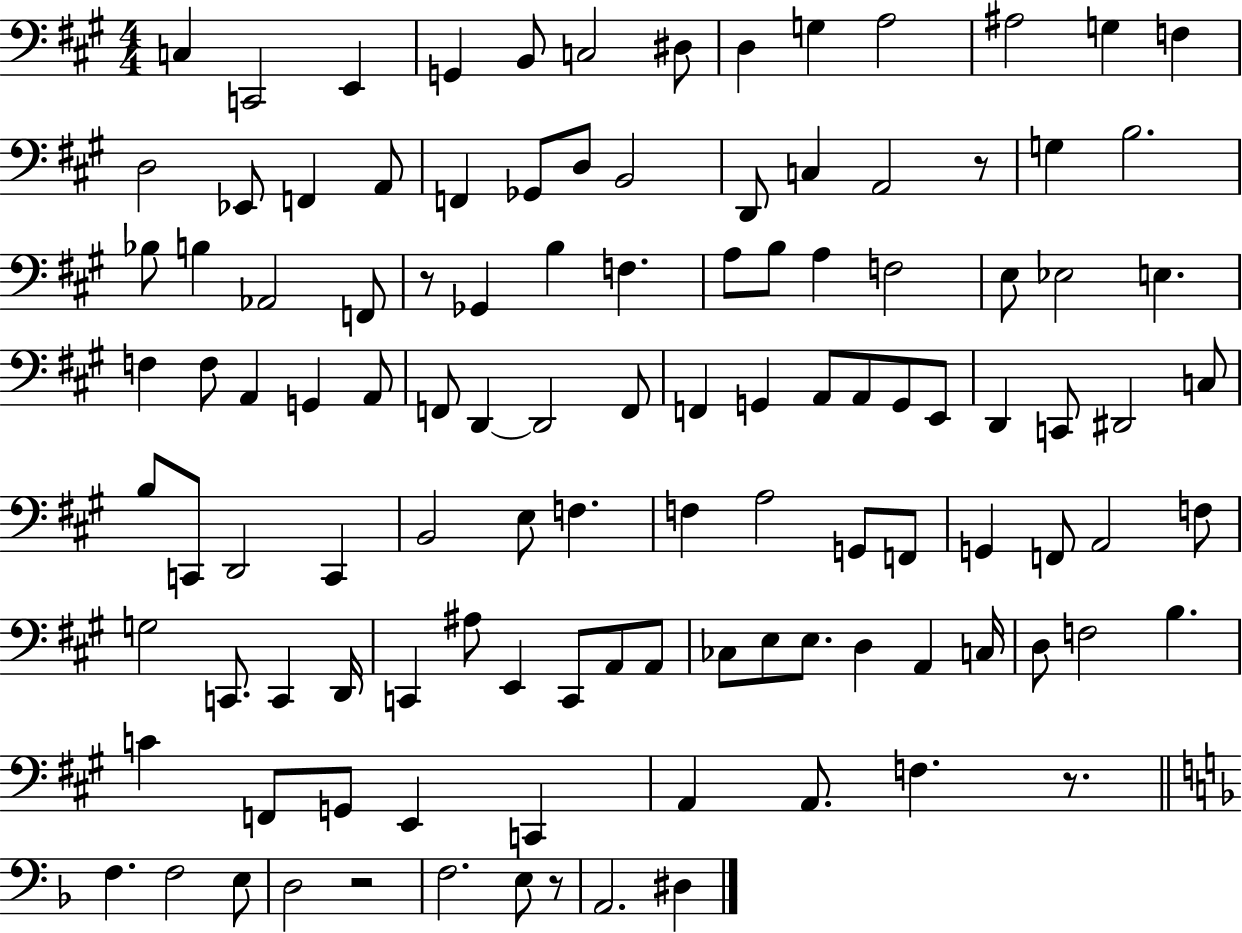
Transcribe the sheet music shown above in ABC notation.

X:1
T:
M:4/4
L:1/8
K:A clef=bass
=C,2 =C,,4 E,,2 | =G,,2 B,, =C,4 ^D, | D,2 =G,2 A,4 | ^A,4 =G,2 =F,2 |
D,4 _E,, =F,,2 A,, | =F,,2 _G,, D, B,,4 | D,, =C,2 A,,4 z | =G,2 B,6 |
_B, =B,2 _A,,4 =F,, | z _G,,2 B,2 =F,3 | A, B, A,2 =F,4 | E, _E,4 =E,3 |
=F,2 =F, A,,2 =G,,2 A,, | =F,, D,,2- D,,4 =F,, | =F,,2 =G,,2 A,, A,, =G,, E,, | D,,2 =C,, ^D,,4 =C, |
B, =C,, D,,4 =C,,2 | B,,4 E, =F,3 | =F,2 A,4 =G,, =F,, | =G,,2 =F,, A,,4 =F, |
=G,4 =C,,3/2 =C,,2 D,,/2 | =C,,2 ^A, E,,2 =C,, =A,, =A,, | _C, E, E,3/2 D,2 A,,2 =C,/2 | D, =F,4 B,3 |
=C2 =F,, =G,, E,,2 =C,,2 | A,,2 A,,3/2 =F,3 z3/2 ||
K:Dm clef=bass
F,3 F,4 E, | D,4 z4 | F,6 E, z | A,,6 ^D,2 |]